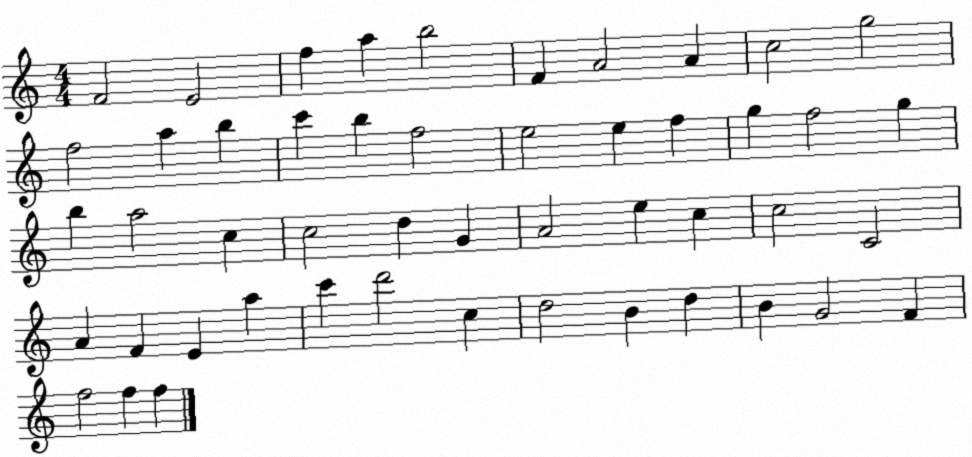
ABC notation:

X:1
T:
M:4/4
L:1/8
K:C
F4 E4 | f2 a2 b4 | F2 A4 A2 | c4 g4 |
f4 a2 b2 | c'2 b2 f4 | e4 e2 f2 | g2 f4 g2 |
b2 a4 c2 | c4 d2 G2 | A4 e2 c2 | c4 C4 |
A2 F2 E2 a2 | c'2 d'4 c2 | d4 B2 d2 | B2 G4 F2 |
f4 f2 f2 |]